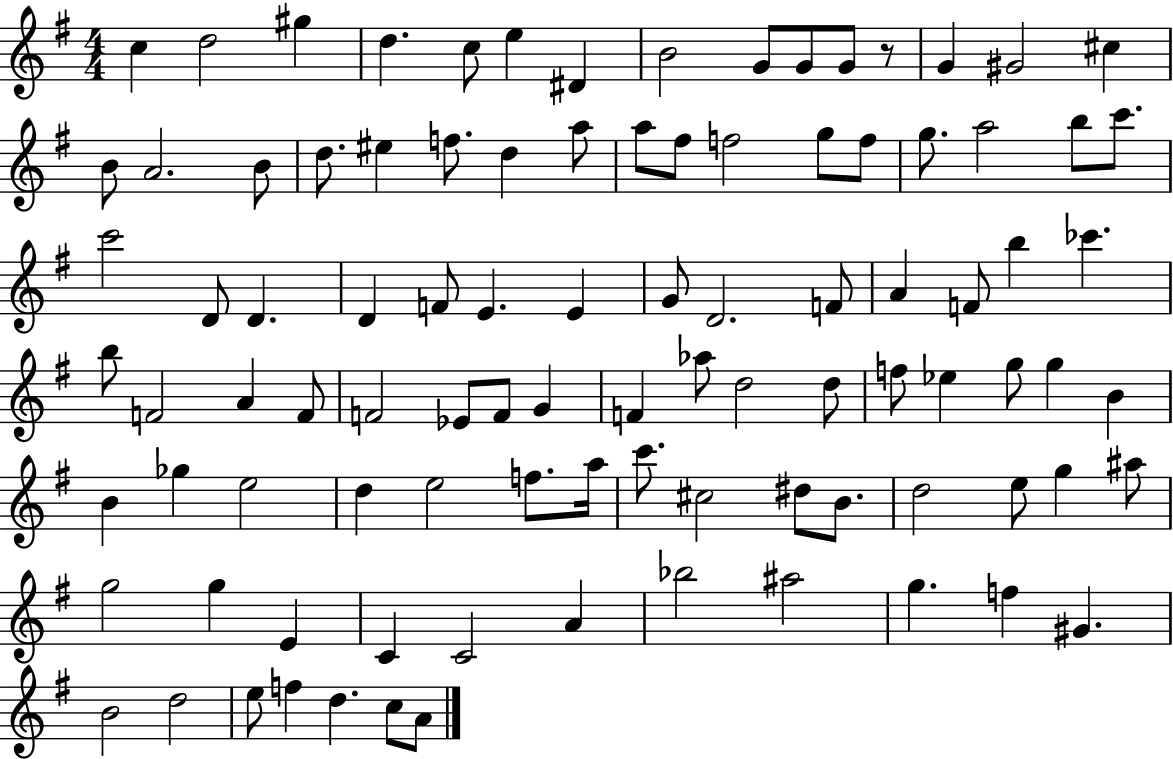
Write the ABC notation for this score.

X:1
T:
M:4/4
L:1/8
K:G
c2 d4 ^g2 | d3 c e2 ^D2 | B4 G G G z | G2 ^G4 ^c2 |
B A6 B | d3/2 ^e2 =f3/2 d2 a | a f =f4 g =f | g3/2 a4 b c'3/2 |
c'4 D D3 | D2 =F E3 E2 | G D6 =F | A2 =F b2 _c'3 |
b =F4 A2 =F | =F4 _E =F G2 | =F2 _a d4 d | =f _e2 g g2 B2 |
B2 _g2 e4 | d2 e4 =f3/2 a/2 | c'3/2 ^c4 ^d B3/2 | d4 e g2 ^a |
g4 g2 E2 | C2 C4 A2 | _b4 ^a4 | g3 =f2 ^G3 |
B4 d4 | e =f2 d3 c A |]